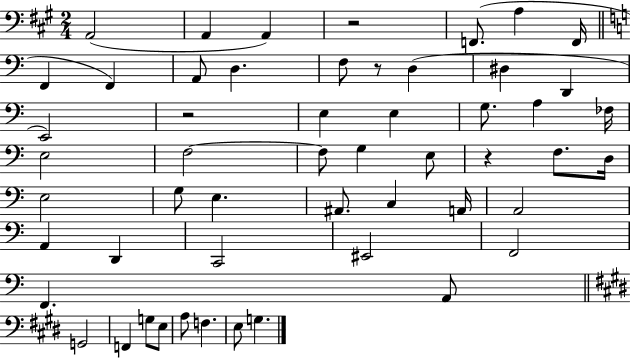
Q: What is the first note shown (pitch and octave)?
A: A2